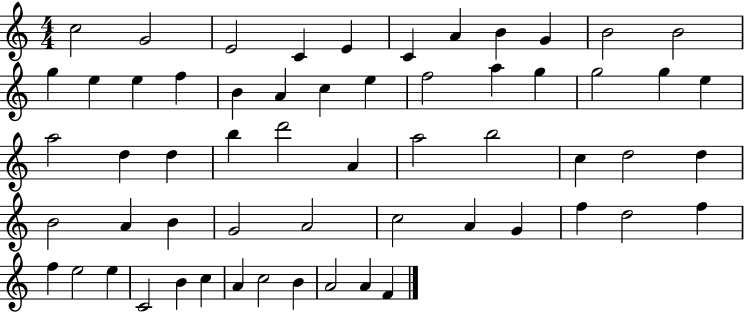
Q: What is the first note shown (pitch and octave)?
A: C5